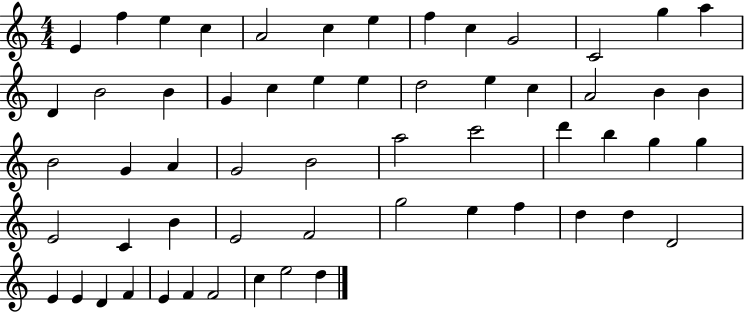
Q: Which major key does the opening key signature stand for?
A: C major